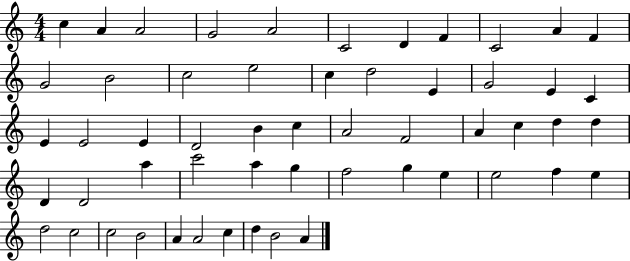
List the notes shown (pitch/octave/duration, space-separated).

C5/q A4/q A4/h G4/h A4/h C4/h D4/q F4/q C4/h A4/q F4/q G4/h B4/h C5/h E5/h C5/q D5/h E4/q G4/h E4/q C4/q E4/q E4/h E4/q D4/h B4/q C5/q A4/h F4/h A4/q C5/q D5/q D5/q D4/q D4/h A5/q C6/h A5/q G5/q F5/h G5/q E5/q E5/h F5/q E5/q D5/h C5/h C5/h B4/h A4/q A4/h C5/q D5/q B4/h A4/q